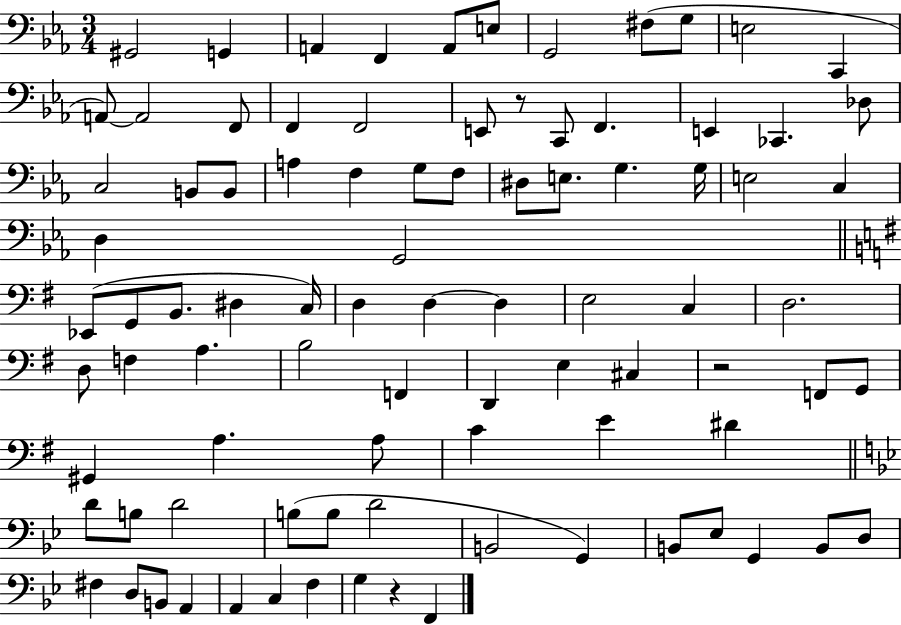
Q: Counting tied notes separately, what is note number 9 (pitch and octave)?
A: G3